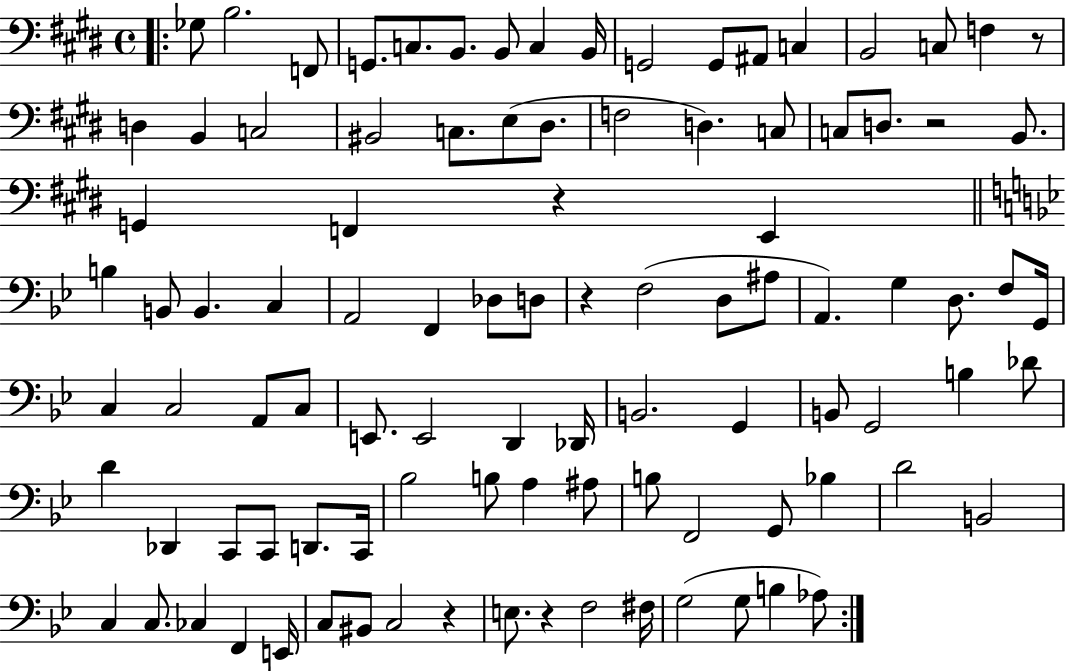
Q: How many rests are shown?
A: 6